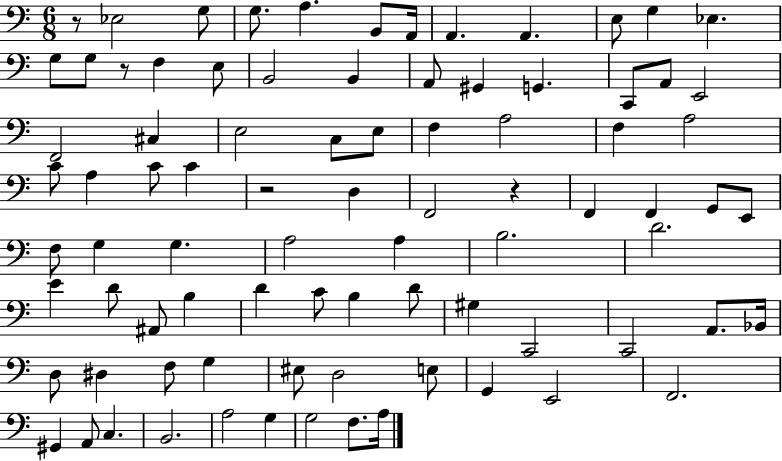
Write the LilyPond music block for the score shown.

{
  \clef bass
  \numericTimeSignature
  \time 6/8
  \key c \major
  r8 ees2 g8 | g8. a4. b,8 a,16 | a,4. a,4. | e8 g4 ees4. | \break g8 g8 r8 f4 e8 | b,2 b,4 | a,8 gis,4 g,4. | c,8 a,8 e,2 | \break f,2 cis4 | e2 c8 e8 | f4 a2 | f4 a2 | \break c'8 a4 c'8 c'4 | r2 d4 | f,2 r4 | f,4 f,4 g,8 e,8 | \break f8 g4 g4. | a2 a4 | b2. | d'2. | \break e'4 d'8 ais,8 b4 | d'4 c'8 b4 d'8 | gis4 c,2 | c,2 a,8. bes,16 | \break d8 dis4 f8 g4 | eis8 d2 e8 | g,4 e,2 | f,2. | \break gis,4 a,8 c4. | b,2. | a2 g4 | g2 f8. a16 | \break \bar "|."
}